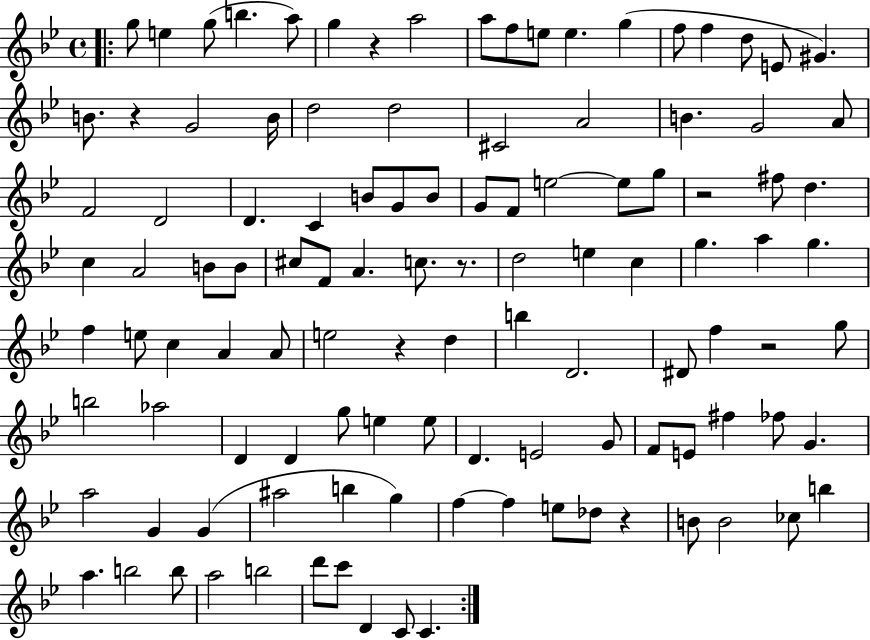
G5/e E5/q G5/e B5/q. A5/e G5/q R/q A5/h A5/e F5/e E5/e E5/q. G5/q F5/e F5/q D5/e E4/e G#4/q. B4/e. R/q G4/h B4/s D5/h D5/h C#4/h A4/h B4/q. G4/h A4/e F4/h D4/h D4/q. C4/q B4/e G4/e B4/e G4/e F4/e E5/h E5/e G5/e R/h F#5/e D5/q. C5/q A4/h B4/e B4/e C#5/e F4/e A4/q. C5/e. R/e. D5/h E5/q C5/q G5/q. A5/q G5/q. F5/q E5/e C5/q A4/q A4/e E5/h R/q D5/q B5/q D4/h. D#4/e F5/q R/h G5/e B5/h Ab5/h D4/q D4/q G5/e E5/q E5/e D4/q. E4/h G4/e F4/e E4/e F#5/q Fb5/e G4/q. A5/h G4/q G4/q A#5/h B5/q G5/q F5/q F5/q E5/e Db5/e R/q B4/e B4/h Cb5/e B5/q A5/q. B5/h B5/e A5/h B5/h D6/e C6/e D4/q C4/e C4/q.